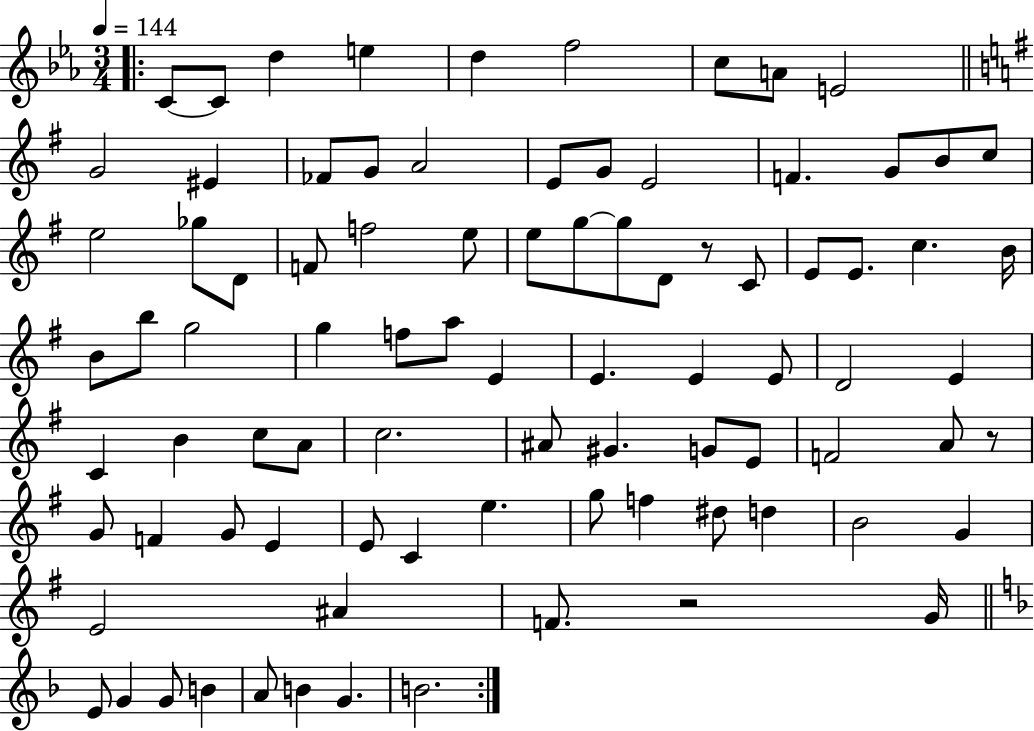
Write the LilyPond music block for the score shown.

{
  \clef treble
  \numericTimeSignature
  \time 3/4
  \key ees \major
  \tempo 4 = 144
  \repeat volta 2 { \bar ".|:" c'8~ c'8 d''4 e''4 | d''4 f''2 | c''8 a'8 e'2 | \bar "||" \break \key e \minor g'2 eis'4 | fes'8 g'8 a'2 | e'8 g'8 e'2 | f'4. g'8 b'8 c''8 | \break e''2 ges''8 d'8 | f'8 f''2 e''8 | e''8 g''8~ g''8 d'8 r8 c'8 | e'8 e'8. c''4. b'16 | \break b'8 b''8 g''2 | g''4 f''8 a''8 e'4 | e'4. e'4 e'8 | d'2 e'4 | \break c'4 b'4 c''8 a'8 | c''2. | ais'8 gis'4. g'8 e'8 | f'2 a'8 r8 | \break g'8 f'4 g'8 e'4 | e'8 c'4 e''4. | g''8 f''4 dis''8 d''4 | b'2 g'4 | \break e'2 ais'4 | f'8. r2 g'16 | \bar "||" \break \key f \major e'8 g'4 g'8 b'4 | a'8 b'4 g'4. | b'2. | }
}